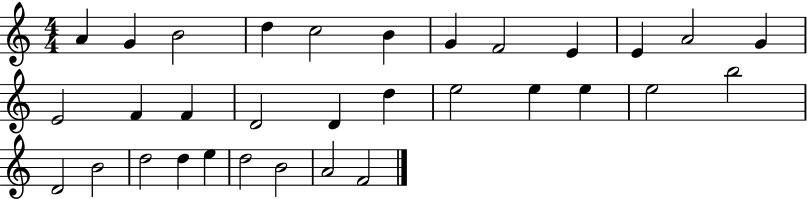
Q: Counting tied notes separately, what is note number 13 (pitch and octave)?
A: E4